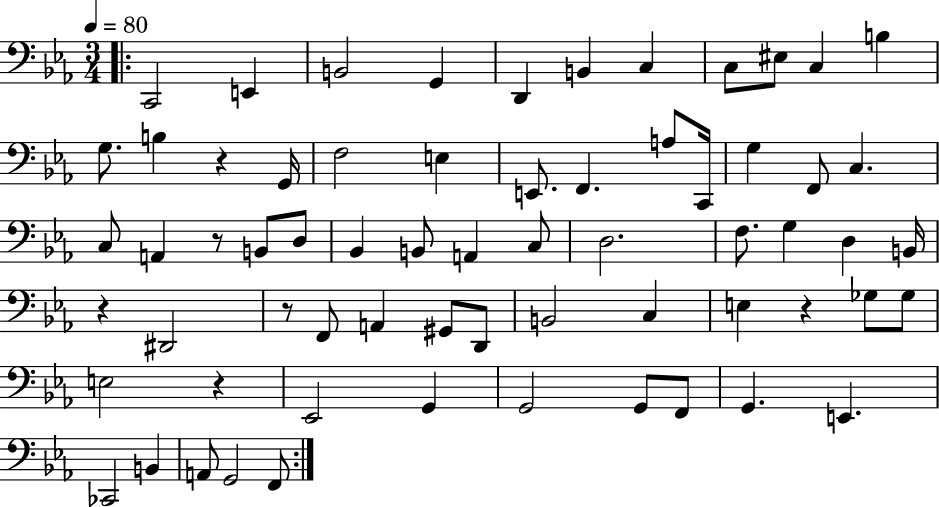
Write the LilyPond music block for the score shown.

{
  \clef bass
  \numericTimeSignature
  \time 3/4
  \key ees \major
  \tempo 4 = 80
  \repeat volta 2 { \bar ".|:" c,2 e,4 | b,2 g,4 | d,4 b,4 c4 | c8 eis8 c4 b4 | \break g8. b4 r4 g,16 | f2 e4 | e,8. f,4. a8 c,16 | g4 f,8 c4. | \break c8 a,4 r8 b,8 d8 | bes,4 b,8 a,4 c8 | d2. | f8. g4 d4 b,16 | \break r4 dis,2 | r8 f,8 a,4 gis,8 d,8 | b,2 c4 | e4 r4 ges8 ges8 | \break e2 r4 | ees,2 g,4 | g,2 g,8 f,8 | g,4. e,4. | \break ces,2 b,4 | a,8 g,2 f,8 | }
}